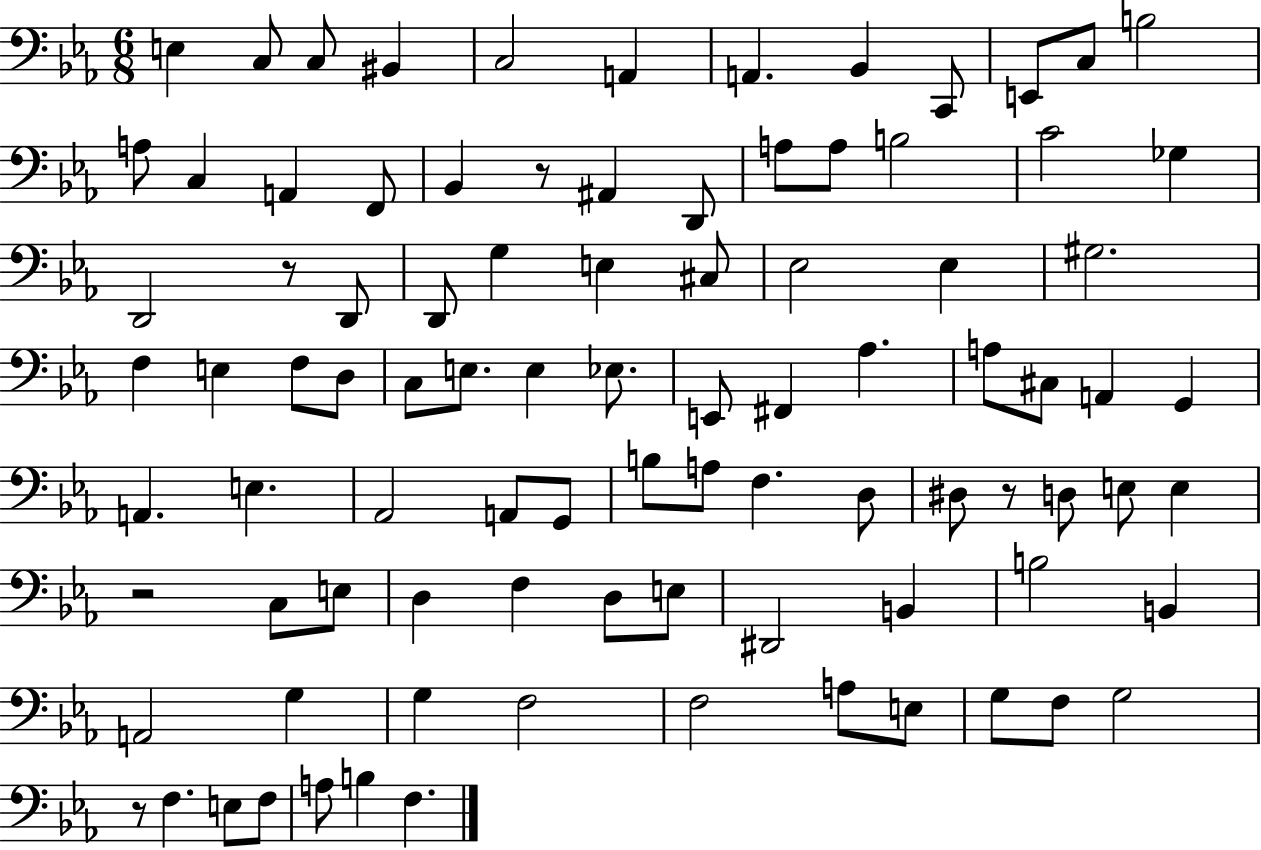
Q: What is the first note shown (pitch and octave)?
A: E3